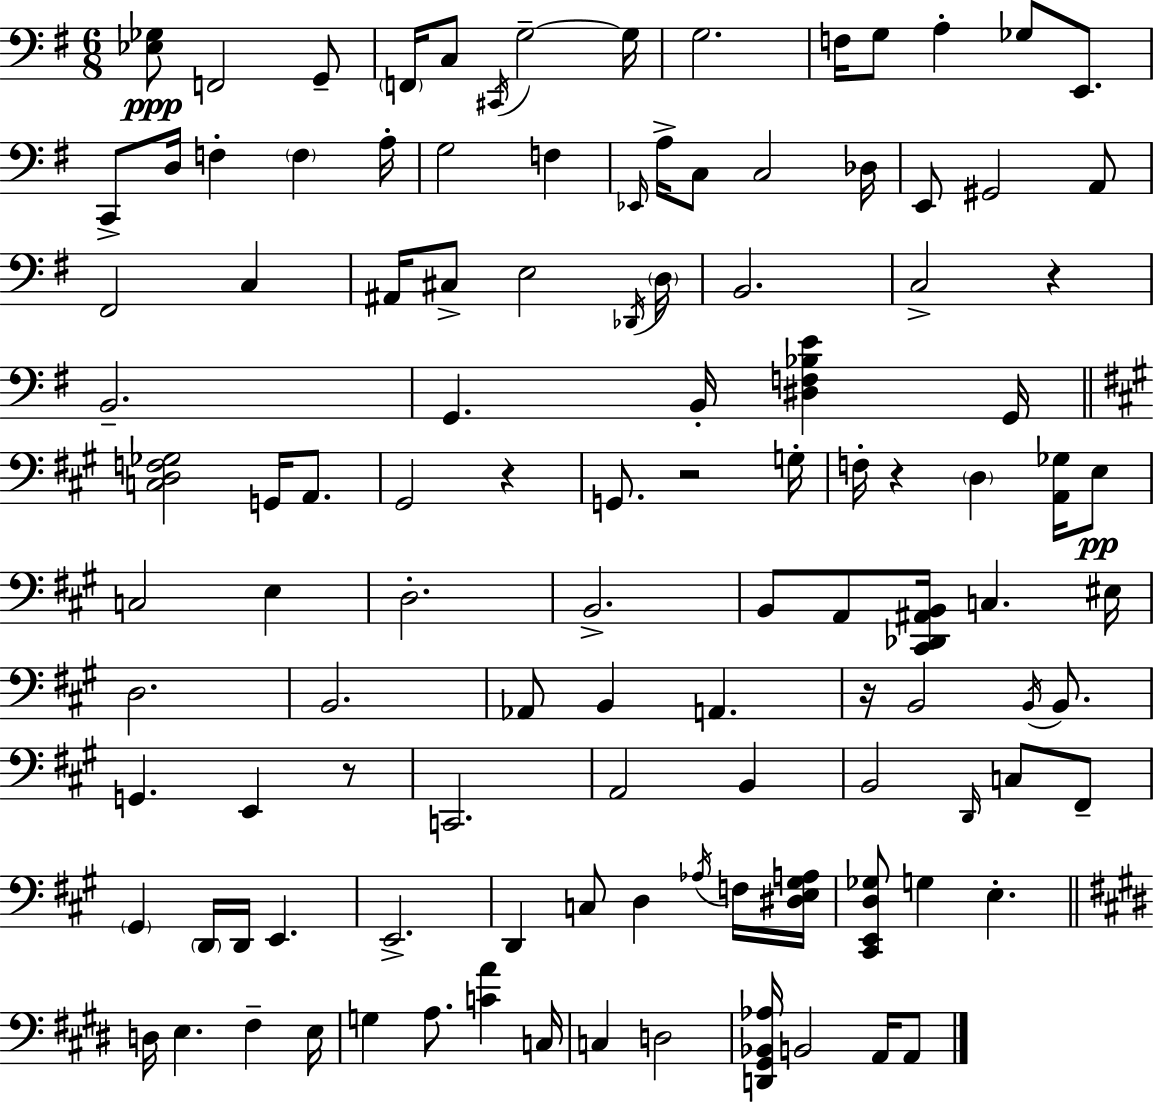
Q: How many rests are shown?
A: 6